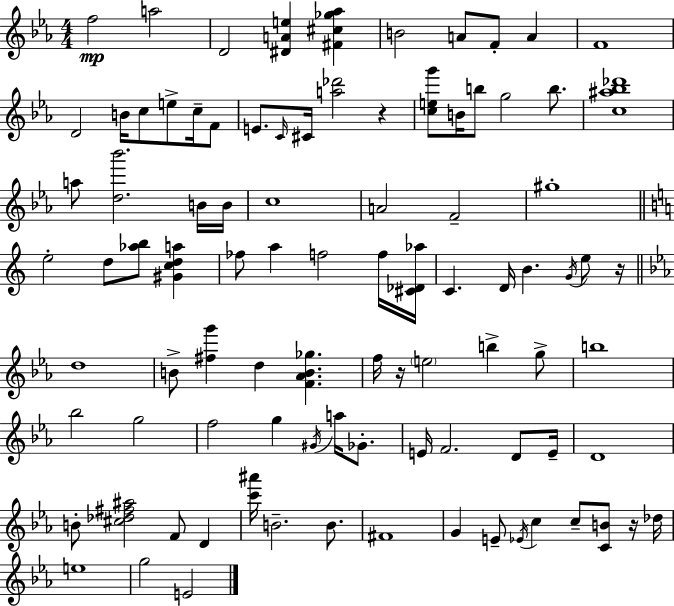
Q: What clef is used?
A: treble